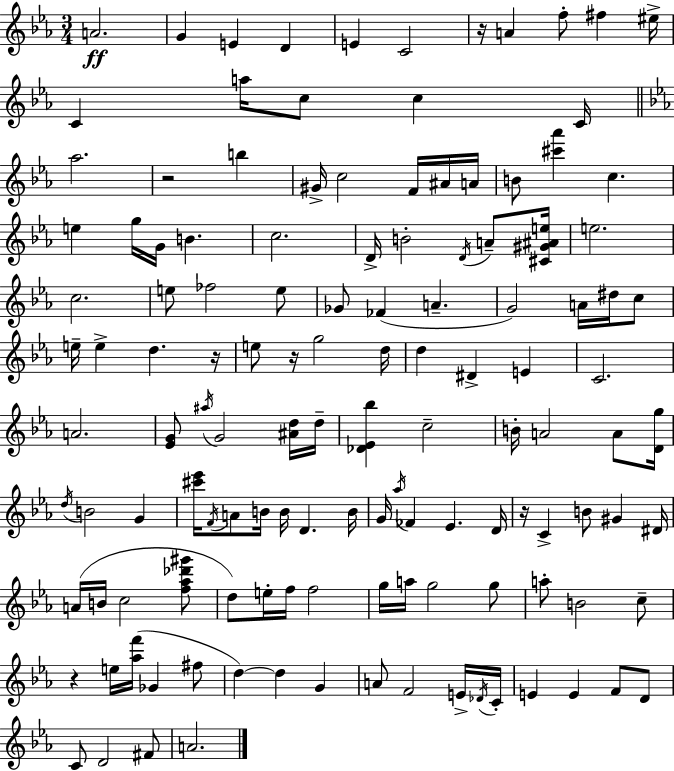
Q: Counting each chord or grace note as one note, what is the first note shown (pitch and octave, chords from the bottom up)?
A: A4